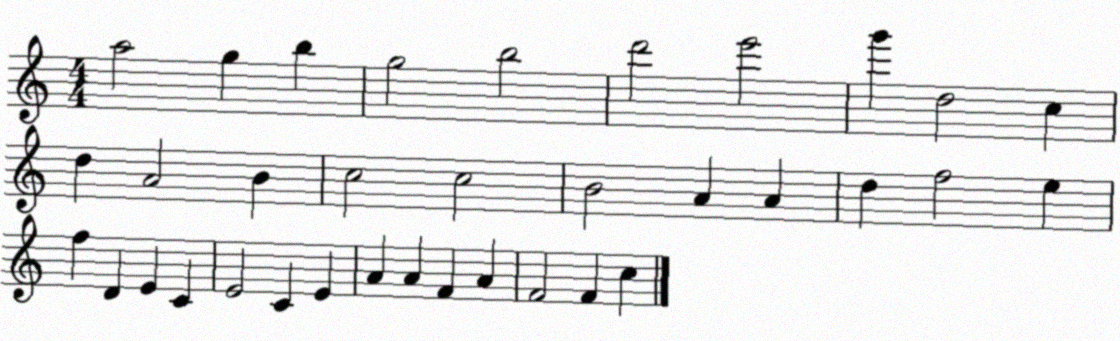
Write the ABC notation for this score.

X:1
T:
M:4/4
L:1/8
K:C
a4 g2 b2 | g4 b4 | d'4 e'4 | g'2 d4 c2 |
d2 A4 B2 | c4 c4 | B4 A2 A2 | d2 f4 e2 |
f2 D2 E2 C2 | E4 C2 E2 | A2 A2 F2 A2 | F4 F2 c2 |]